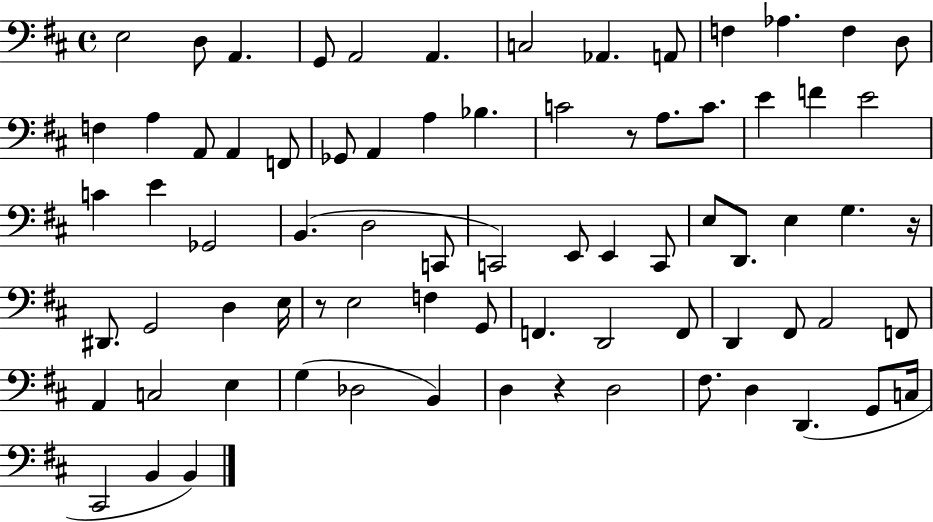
X:1
T:
M:C
L:1/8
K:D clef=bass
E,4 D, A,,3 | G,, A,,4 A,,3 | =C,4 _A,,3 =A,, | =F,2 _A,3 =F,2 D, |
=F,2 A,2 A,, A,,2 =F,, | _G,, A,,2 A,2 _B,3 | =C4 z A,3/2 =C3/2 | E2 =F2 E4 |
=C2 E2 _G,,4 | (B,,3 D,4 =C,, | =C,,4) E,, E,,2 =C,, | E, D,,3/2 E,2 G,3 z/2 |
^D,,3/2 G,,4 =D,2 E,/2 | z E,4 =F,2 G,, | =F,,3 D,,4 =F,, | D,,2 F,, A,,4 =F,, |
A,,2 =C,4 E,2 | (G,2 _D,4 B,,2) | D,2 z2 D,4 | F,3/2 D,2 (D,,3 G,, =C,/2 |
C,,4 B,,2 B,,2) |]